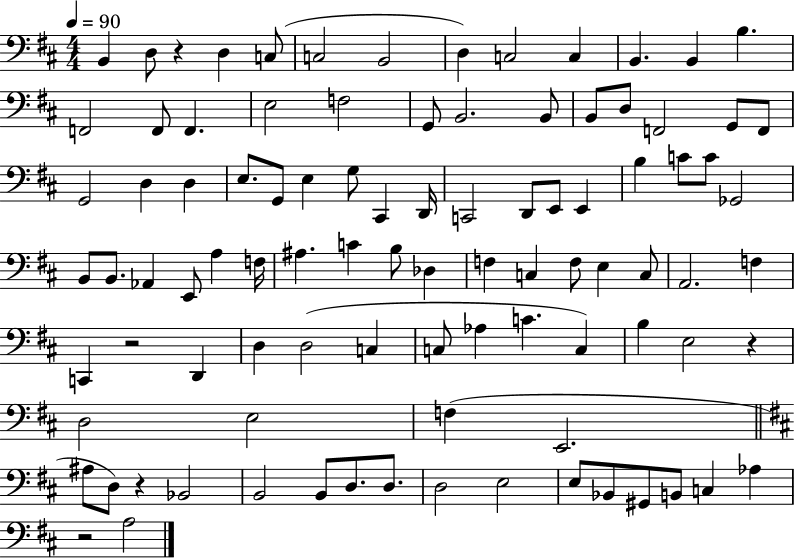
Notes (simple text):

B2/q D3/e R/q D3/q C3/e C3/h B2/h D3/q C3/h C3/q B2/q. B2/q B3/q. F2/h F2/e F2/q. E3/h F3/h G2/e B2/h. B2/e B2/e D3/e F2/h G2/e F2/e G2/h D3/q D3/q E3/e. G2/e E3/q G3/e C#2/q D2/s C2/h D2/e E2/e E2/q B3/q C4/e C4/e Gb2/h B2/e B2/e. Ab2/q E2/e A3/q F3/s A#3/q. C4/q B3/e Db3/q F3/q C3/q F3/e E3/q C3/e A2/h. F3/q C2/q R/h D2/q D3/q D3/h C3/q C3/e Ab3/q C4/q. C3/q B3/q E3/h R/q D3/h E3/h F3/q E2/h. A#3/e D3/e R/q Bb2/h B2/h B2/e D3/e. D3/e. D3/h E3/h E3/e Bb2/e G#2/e B2/e C3/q Ab3/q R/h A3/h